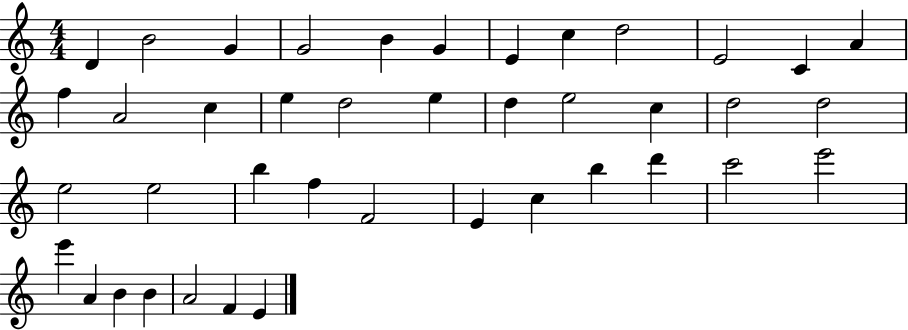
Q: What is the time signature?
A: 4/4